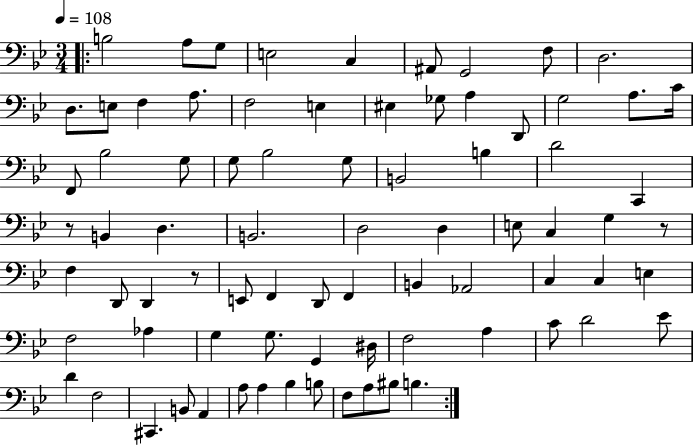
B3/h A3/e G3/e E3/h C3/q A#2/e G2/h F3/e D3/h. D3/e. E3/e F3/q A3/e. F3/h E3/q E#3/q Gb3/e A3/q D2/e G3/h A3/e. C4/s F2/e Bb3/h G3/e G3/e Bb3/h G3/e B2/h B3/q D4/h C2/q R/e B2/q D3/q. B2/h. D3/h D3/q E3/e C3/q G3/q R/e F3/q D2/e D2/q R/e E2/e F2/q D2/e F2/q B2/q Ab2/h C3/q C3/q E3/q F3/h Ab3/q G3/q G3/e. G2/q D#3/s F3/h A3/q C4/e D4/h Eb4/e D4/q F3/h C#2/q. B2/e A2/q A3/e A3/q Bb3/q B3/e F3/e A3/e B#3/e B3/q.